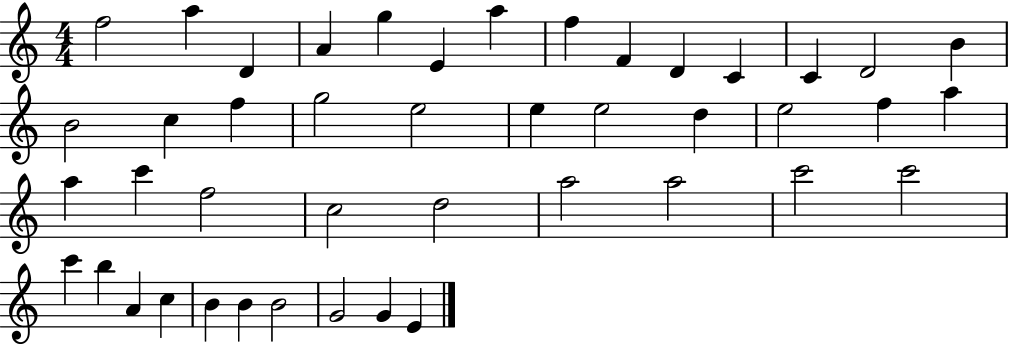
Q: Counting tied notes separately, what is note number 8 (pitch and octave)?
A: F5